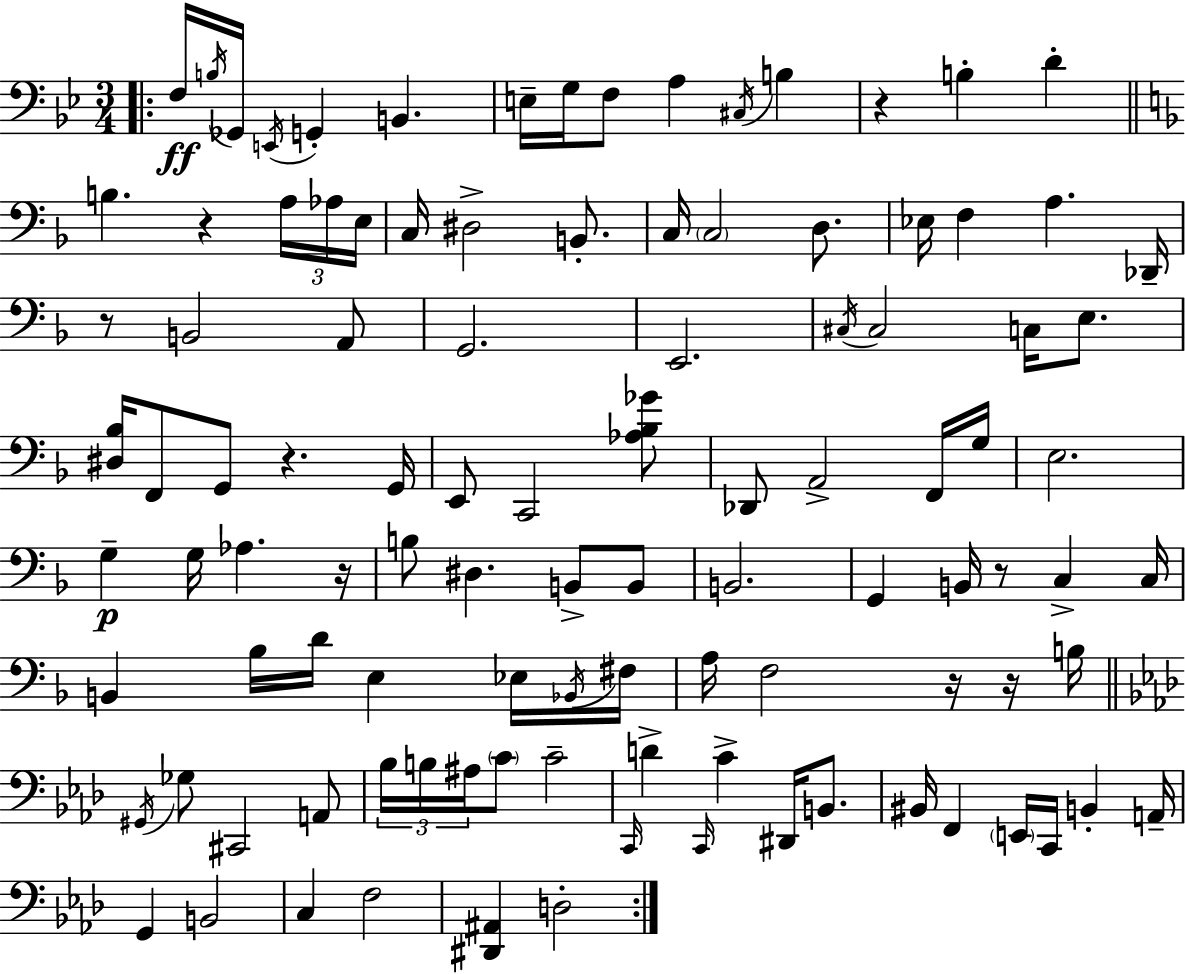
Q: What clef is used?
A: bass